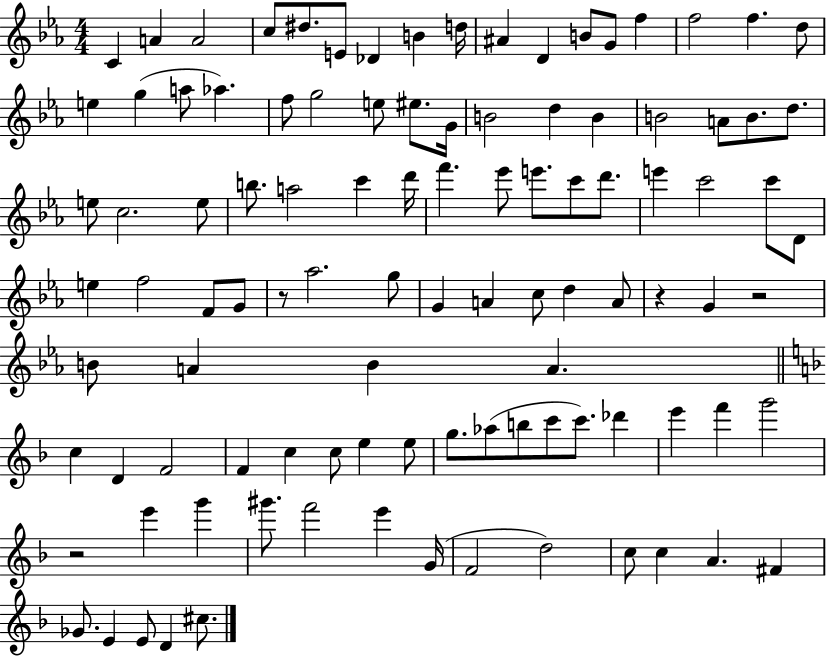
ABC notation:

X:1
T:
M:4/4
L:1/8
K:Eb
C2 =A2 =A4 | c ^d3/2 =E _D2 =B2 =d/2 | ^A2 D2 =B G f2 | f4 f3 d |
=e2 (g2 =a _a3) | f g4 =e ^e3/2 G/2 | =B4 d2 =B2 | =B4 =A =B3/2 d3/2 |
=e c6 =e | =b3/2 =a4 c'2 d'/2 | f'3 e' =e'3/2 c' d'3/2 | =e'2 c'4 c' D |
=e2 f4 F G | z a6 g | G2 =A2 c d2 =A | z2 G2 z4 |
=B =A2 =B2 =A3 ||
K:Dm
c2 D2 F4 | F2 c2 c e2 e | g3/2 (_a =b c' c'3/2) _d'2 | e'2 f'2 g'4 |
z4 e'2 g'2 | ^g'3/2 f'4 e'2 (=G/2 | F4 d4) | c c2 A3 ^F2 |
_G3/2 E2 E D2 ^c3/2 |]